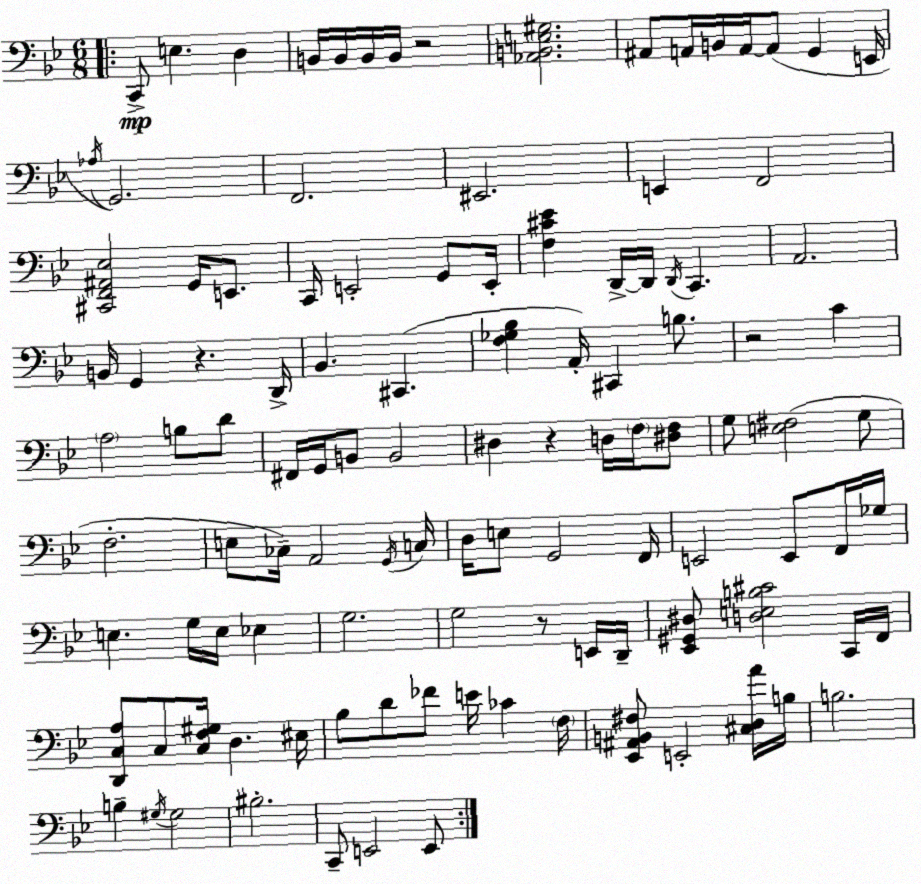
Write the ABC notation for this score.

X:1
T:
M:6/8
L:1/8
K:Bb clef=bass
|: !mp!!accent!C,, =E,3 D,2 | =B,,/2 =B,,/2 =B,,/2 =B,,/2 z4 | [_A,,=B,,=E,^G,]6 | ^A,, =A,,/2 =B,,/2 =A,,/2- (=A,, G,,2 =E,,/2 |
{/_A,/2} G,,6) | F,,6 | ^E,,6 | =E,,2 F,,4 |
[^C,,F,,^A,,E,]4 G,,/2 =E,,3/2 | C,,/2 .=E,,4 G,, .=E,,/2 | [F,^CE]2 !accent!D,,/2- D,,/2 {/D,,/2} =C,,3 | A,,6 |
=B,,/2 G,,2 z3 !accent!D,,/2 | B,,3 (^C,,3 | [F,_G,B,]2 .A,,/2) ^C,,2 =B,3/2 | z4 C2 |
A,4 =B, D | ^F,,/2 G,,/2 =B,, =B,,4 | ^D,2 z2 =D,/2 F,/2 [^D,F,] | G, ([=E,^F,]4 G, |
.F,6 | =E, !tenuto!_C,/2) A,,4 {/G,,/2} =C,/2 | D,/2 =E, G,,4 F,,/2 | =E,,4 =E,, F,,/2 _G,/2 |
=E,3 G,/2 =E,/2 _E,2 | G,6 | G,4 z =E,,/2 !tenuto!D,,/2 | [E,,^G,,^D,] [=D,=E,=B,^C]4 =C,,/2 F,,/2 |
[D,,C,A,] C, [C,F,^G,]/2 D,3 ^E,/2 | B, D _F =E/2 _C2 =F,/2 | [E,,^A,,=B,,^F,] .=E,,4 [^C,D,=A]/2 =B,/2 | =B,6 |
!tenuto!=B,2 {/^G,/2} ^G,4 | .^B,6 | !tenuto!C,, =E,,4 =E,, :|